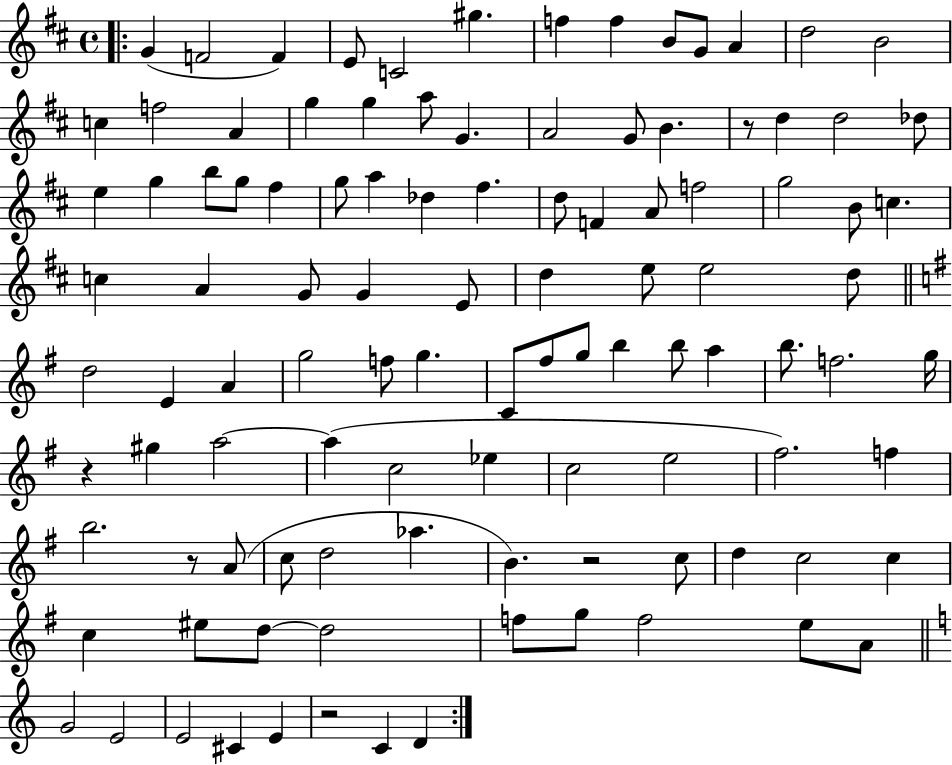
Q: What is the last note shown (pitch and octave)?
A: D4